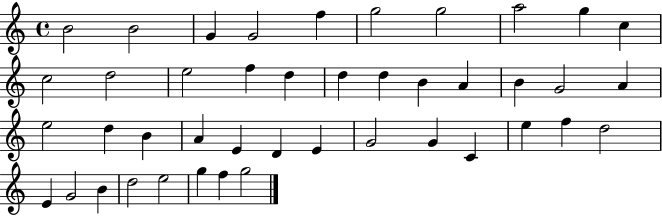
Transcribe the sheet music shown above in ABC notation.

X:1
T:
M:C
L:1/8
K:C
B4 B4 | G2 G4 f2 | g4 g4 | a4 g2 c2 |
c4 d4 | e4 f2 d2 | d2 d2 B2 A2 | B2 G4 A2 |
e4 d2 B2 | A2 E2 D2 E2 | G4 G2 C2 | e2 f2 d4 |
E2 G4 B2 | d4 e4 | g2 f2 g4 |]